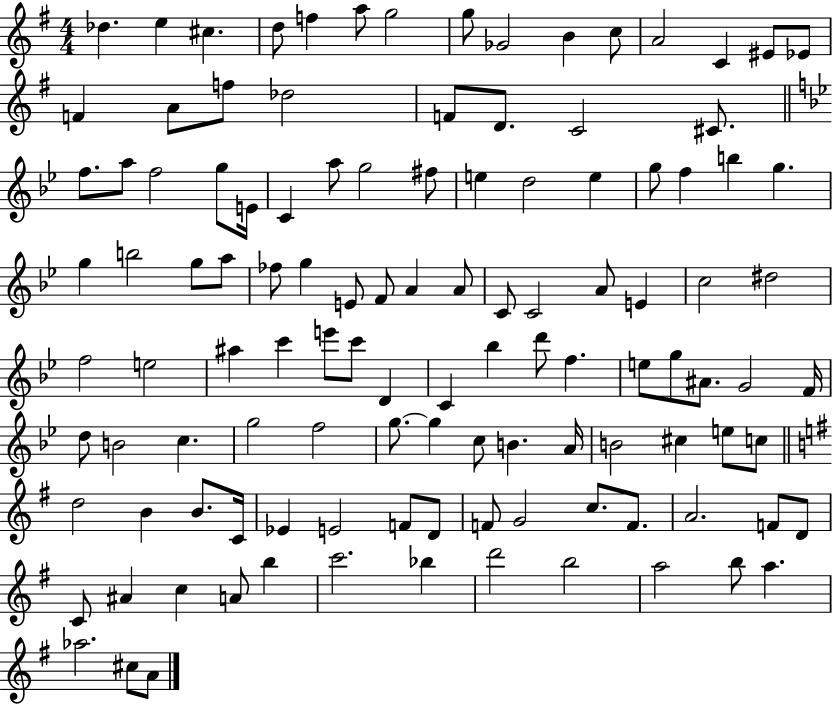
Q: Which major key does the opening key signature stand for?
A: G major